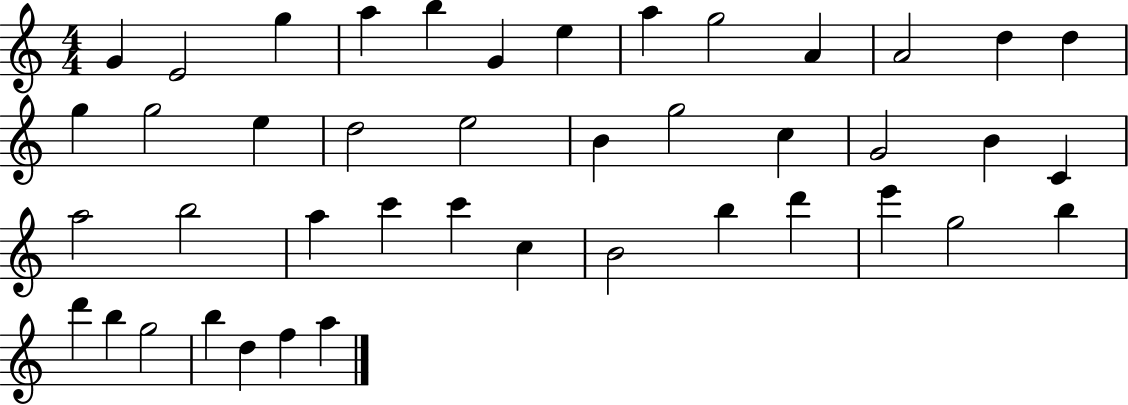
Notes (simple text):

G4/q E4/h G5/q A5/q B5/q G4/q E5/q A5/q G5/h A4/q A4/h D5/q D5/q G5/q G5/h E5/q D5/h E5/h B4/q G5/h C5/q G4/h B4/q C4/q A5/h B5/h A5/q C6/q C6/q C5/q B4/h B5/q D6/q E6/q G5/h B5/q D6/q B5/q G5/h B5/q D5/q F5/q A5/q